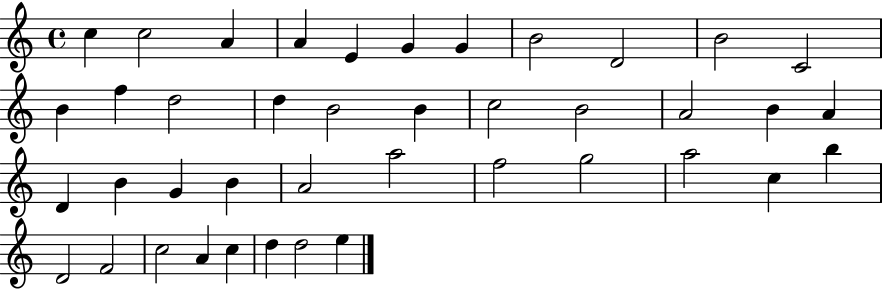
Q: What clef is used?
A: treble